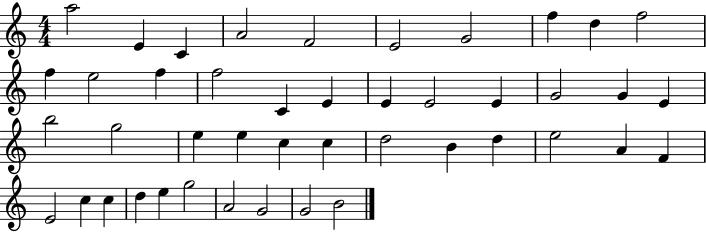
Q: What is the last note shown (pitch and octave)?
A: B4